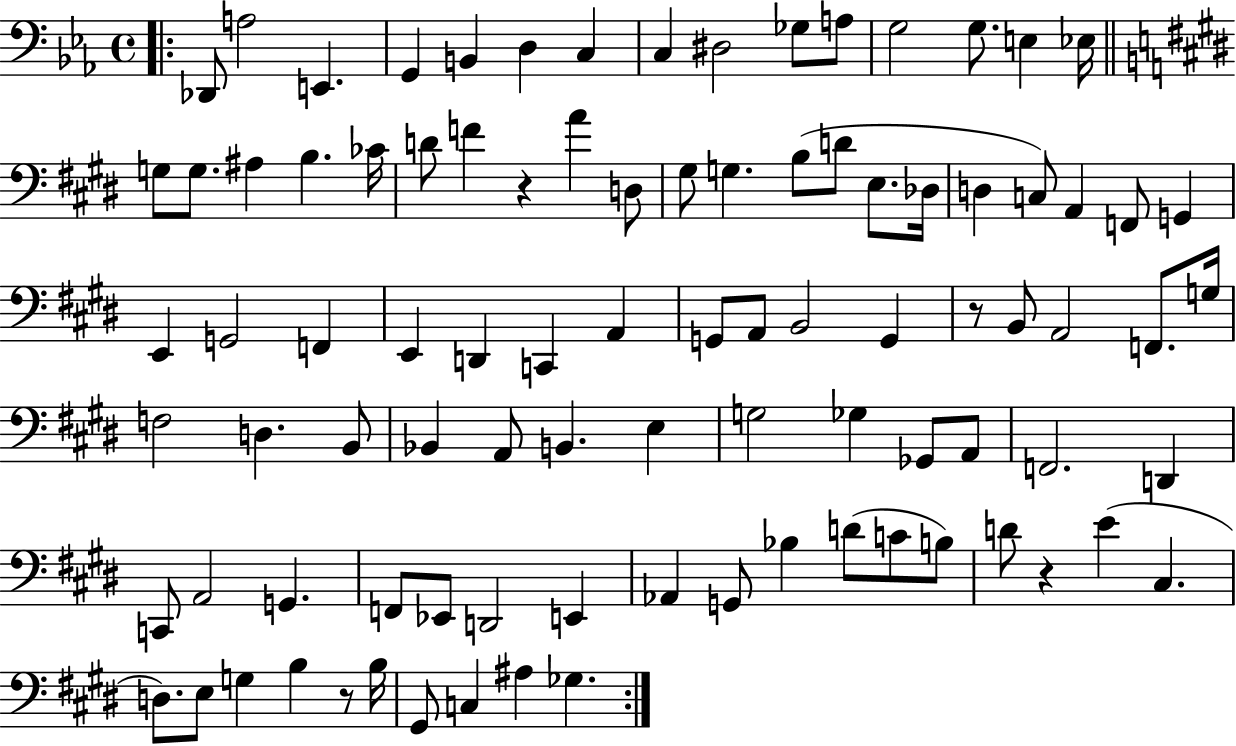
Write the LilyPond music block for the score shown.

{
  \clef bass
  \time 4/4
  \defaultTimeSignature
  \key ees \major
  \repeat volta 2 { \bar ".|:" des,8 a2 e,4. | g,4 b,4 d4 c4 | c4 dis2 ges8 a8 | g2 g8. e4 ees16 | \break \bar "||" \break \key e \major g8 g8. ais4 b4. ces'16 | d'8 f'4 r4 a'4 d8 | gis8 g4. b8( d'8 e8. des16 | d4 c8) a,4 f,8 g,4 | \break e,4 g,2 f,4 | e,4 d,4 c,4 a,4 | g,8 a,8 b,2 g,4 | r8 b,8 a,2 f,8. g16 | \break f2 d4. b,8 | bes,4 a,8 b,4. e4 | g2 ges4 ges,8 a,8 | f,2. d,4 | \break c,8 a,2 g,4. | f,8 ees,8 d,2 e,4 | aes,4 g,8 bes4 d'8( c'8 b8) | d'8 r4 e'4( cis4. | \break d8.) e8 g4 b4 r8 b16 | gis,8 c4 ais4 ges4. | }
}